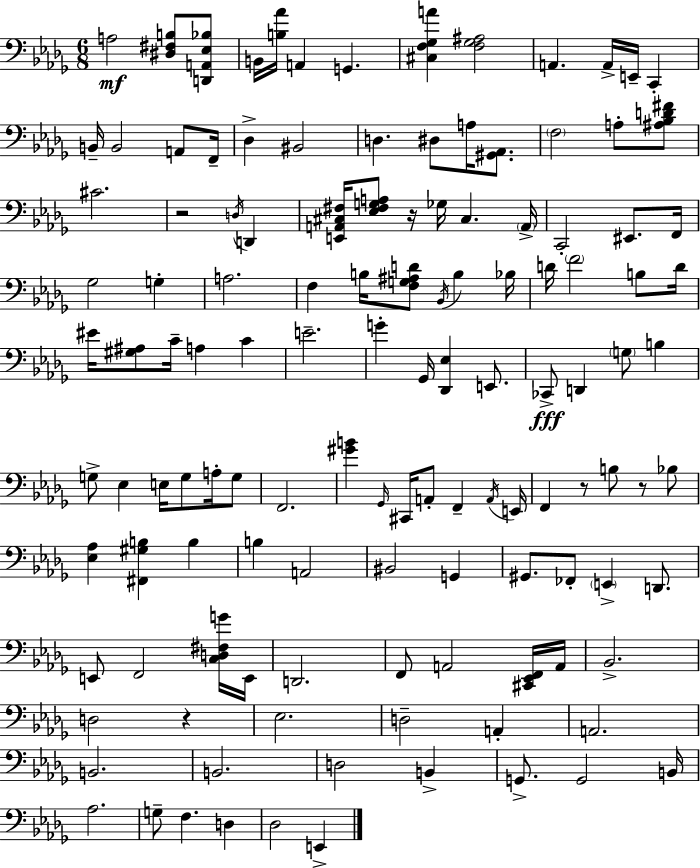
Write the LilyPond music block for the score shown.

{
  \clef bass
  \numericTimeSignature
  \time 6/8
  \key bes \minor
  a2\mf <dis fis b>8 <d, a, ees bes>8 | b,16 <b aes'>16 a,4 g,4. | <cis f ges a'>4 <f ges ais>2 | a,4. a,16-> e,16-- c,4-. | \break b,16-- b,2 a,8 f,16-- | des4-> bis,2 | d4. dis8 a16 <gis, aes,>8. | \parenthesize f2 a8-. <ais bes d' fis'>8 | \break cis'2. | r2 \acciaccatura { d16 } d,4 | <e, a, cis fis>16 <ees fis g a>8 r16 ges16 cis4. \parenthesize a,16-> | c,2-. eis,8. f,16 | \break ges2 g4-. | a2. | f4 b16 <f g ais d'>8 \acciaccatura { bes,16 } b4 bes16 | d'16 \parenthesize f'2 b8 d'16 | \break eis'16 <gis ais>8 c'16-- a4 c'4 | e'2.-- | g'4-. ges,16 <des, ees>4 e,8. | ces,8->\fff d,4 \parenthesize g8 b4 | \break g8-> ees4 e16 g8 a16-. g8 | f,2. | <gis' b'>4 \grace { ges,16 } cis,16 a,8-. f,4-- \acciaccatura { a,16 } e,16 | f,4 r8 b8 r8 bes8 | \break <ees aes>4 <fis, gis b>4 b4 | b4 a,2 | bis,2 g,4 | gis,8. fes,8-. \parenthesize e,4-> d,8. | \break e,8 f,2 <c d fis g'>16 e,16 | d,2. | f,8 a,2 <cis, ees, f,>16 a,16 | bes,2.-> | \break d2 r4 | ees2. | d2-- a,4-. | a,2. | \break b,2. | b,2. | d2 b,4-> | g,8.-> g,2 b,16 | \break aes2. | g8-- f4. d4 | des2 e,4-> | \bar "|."
}